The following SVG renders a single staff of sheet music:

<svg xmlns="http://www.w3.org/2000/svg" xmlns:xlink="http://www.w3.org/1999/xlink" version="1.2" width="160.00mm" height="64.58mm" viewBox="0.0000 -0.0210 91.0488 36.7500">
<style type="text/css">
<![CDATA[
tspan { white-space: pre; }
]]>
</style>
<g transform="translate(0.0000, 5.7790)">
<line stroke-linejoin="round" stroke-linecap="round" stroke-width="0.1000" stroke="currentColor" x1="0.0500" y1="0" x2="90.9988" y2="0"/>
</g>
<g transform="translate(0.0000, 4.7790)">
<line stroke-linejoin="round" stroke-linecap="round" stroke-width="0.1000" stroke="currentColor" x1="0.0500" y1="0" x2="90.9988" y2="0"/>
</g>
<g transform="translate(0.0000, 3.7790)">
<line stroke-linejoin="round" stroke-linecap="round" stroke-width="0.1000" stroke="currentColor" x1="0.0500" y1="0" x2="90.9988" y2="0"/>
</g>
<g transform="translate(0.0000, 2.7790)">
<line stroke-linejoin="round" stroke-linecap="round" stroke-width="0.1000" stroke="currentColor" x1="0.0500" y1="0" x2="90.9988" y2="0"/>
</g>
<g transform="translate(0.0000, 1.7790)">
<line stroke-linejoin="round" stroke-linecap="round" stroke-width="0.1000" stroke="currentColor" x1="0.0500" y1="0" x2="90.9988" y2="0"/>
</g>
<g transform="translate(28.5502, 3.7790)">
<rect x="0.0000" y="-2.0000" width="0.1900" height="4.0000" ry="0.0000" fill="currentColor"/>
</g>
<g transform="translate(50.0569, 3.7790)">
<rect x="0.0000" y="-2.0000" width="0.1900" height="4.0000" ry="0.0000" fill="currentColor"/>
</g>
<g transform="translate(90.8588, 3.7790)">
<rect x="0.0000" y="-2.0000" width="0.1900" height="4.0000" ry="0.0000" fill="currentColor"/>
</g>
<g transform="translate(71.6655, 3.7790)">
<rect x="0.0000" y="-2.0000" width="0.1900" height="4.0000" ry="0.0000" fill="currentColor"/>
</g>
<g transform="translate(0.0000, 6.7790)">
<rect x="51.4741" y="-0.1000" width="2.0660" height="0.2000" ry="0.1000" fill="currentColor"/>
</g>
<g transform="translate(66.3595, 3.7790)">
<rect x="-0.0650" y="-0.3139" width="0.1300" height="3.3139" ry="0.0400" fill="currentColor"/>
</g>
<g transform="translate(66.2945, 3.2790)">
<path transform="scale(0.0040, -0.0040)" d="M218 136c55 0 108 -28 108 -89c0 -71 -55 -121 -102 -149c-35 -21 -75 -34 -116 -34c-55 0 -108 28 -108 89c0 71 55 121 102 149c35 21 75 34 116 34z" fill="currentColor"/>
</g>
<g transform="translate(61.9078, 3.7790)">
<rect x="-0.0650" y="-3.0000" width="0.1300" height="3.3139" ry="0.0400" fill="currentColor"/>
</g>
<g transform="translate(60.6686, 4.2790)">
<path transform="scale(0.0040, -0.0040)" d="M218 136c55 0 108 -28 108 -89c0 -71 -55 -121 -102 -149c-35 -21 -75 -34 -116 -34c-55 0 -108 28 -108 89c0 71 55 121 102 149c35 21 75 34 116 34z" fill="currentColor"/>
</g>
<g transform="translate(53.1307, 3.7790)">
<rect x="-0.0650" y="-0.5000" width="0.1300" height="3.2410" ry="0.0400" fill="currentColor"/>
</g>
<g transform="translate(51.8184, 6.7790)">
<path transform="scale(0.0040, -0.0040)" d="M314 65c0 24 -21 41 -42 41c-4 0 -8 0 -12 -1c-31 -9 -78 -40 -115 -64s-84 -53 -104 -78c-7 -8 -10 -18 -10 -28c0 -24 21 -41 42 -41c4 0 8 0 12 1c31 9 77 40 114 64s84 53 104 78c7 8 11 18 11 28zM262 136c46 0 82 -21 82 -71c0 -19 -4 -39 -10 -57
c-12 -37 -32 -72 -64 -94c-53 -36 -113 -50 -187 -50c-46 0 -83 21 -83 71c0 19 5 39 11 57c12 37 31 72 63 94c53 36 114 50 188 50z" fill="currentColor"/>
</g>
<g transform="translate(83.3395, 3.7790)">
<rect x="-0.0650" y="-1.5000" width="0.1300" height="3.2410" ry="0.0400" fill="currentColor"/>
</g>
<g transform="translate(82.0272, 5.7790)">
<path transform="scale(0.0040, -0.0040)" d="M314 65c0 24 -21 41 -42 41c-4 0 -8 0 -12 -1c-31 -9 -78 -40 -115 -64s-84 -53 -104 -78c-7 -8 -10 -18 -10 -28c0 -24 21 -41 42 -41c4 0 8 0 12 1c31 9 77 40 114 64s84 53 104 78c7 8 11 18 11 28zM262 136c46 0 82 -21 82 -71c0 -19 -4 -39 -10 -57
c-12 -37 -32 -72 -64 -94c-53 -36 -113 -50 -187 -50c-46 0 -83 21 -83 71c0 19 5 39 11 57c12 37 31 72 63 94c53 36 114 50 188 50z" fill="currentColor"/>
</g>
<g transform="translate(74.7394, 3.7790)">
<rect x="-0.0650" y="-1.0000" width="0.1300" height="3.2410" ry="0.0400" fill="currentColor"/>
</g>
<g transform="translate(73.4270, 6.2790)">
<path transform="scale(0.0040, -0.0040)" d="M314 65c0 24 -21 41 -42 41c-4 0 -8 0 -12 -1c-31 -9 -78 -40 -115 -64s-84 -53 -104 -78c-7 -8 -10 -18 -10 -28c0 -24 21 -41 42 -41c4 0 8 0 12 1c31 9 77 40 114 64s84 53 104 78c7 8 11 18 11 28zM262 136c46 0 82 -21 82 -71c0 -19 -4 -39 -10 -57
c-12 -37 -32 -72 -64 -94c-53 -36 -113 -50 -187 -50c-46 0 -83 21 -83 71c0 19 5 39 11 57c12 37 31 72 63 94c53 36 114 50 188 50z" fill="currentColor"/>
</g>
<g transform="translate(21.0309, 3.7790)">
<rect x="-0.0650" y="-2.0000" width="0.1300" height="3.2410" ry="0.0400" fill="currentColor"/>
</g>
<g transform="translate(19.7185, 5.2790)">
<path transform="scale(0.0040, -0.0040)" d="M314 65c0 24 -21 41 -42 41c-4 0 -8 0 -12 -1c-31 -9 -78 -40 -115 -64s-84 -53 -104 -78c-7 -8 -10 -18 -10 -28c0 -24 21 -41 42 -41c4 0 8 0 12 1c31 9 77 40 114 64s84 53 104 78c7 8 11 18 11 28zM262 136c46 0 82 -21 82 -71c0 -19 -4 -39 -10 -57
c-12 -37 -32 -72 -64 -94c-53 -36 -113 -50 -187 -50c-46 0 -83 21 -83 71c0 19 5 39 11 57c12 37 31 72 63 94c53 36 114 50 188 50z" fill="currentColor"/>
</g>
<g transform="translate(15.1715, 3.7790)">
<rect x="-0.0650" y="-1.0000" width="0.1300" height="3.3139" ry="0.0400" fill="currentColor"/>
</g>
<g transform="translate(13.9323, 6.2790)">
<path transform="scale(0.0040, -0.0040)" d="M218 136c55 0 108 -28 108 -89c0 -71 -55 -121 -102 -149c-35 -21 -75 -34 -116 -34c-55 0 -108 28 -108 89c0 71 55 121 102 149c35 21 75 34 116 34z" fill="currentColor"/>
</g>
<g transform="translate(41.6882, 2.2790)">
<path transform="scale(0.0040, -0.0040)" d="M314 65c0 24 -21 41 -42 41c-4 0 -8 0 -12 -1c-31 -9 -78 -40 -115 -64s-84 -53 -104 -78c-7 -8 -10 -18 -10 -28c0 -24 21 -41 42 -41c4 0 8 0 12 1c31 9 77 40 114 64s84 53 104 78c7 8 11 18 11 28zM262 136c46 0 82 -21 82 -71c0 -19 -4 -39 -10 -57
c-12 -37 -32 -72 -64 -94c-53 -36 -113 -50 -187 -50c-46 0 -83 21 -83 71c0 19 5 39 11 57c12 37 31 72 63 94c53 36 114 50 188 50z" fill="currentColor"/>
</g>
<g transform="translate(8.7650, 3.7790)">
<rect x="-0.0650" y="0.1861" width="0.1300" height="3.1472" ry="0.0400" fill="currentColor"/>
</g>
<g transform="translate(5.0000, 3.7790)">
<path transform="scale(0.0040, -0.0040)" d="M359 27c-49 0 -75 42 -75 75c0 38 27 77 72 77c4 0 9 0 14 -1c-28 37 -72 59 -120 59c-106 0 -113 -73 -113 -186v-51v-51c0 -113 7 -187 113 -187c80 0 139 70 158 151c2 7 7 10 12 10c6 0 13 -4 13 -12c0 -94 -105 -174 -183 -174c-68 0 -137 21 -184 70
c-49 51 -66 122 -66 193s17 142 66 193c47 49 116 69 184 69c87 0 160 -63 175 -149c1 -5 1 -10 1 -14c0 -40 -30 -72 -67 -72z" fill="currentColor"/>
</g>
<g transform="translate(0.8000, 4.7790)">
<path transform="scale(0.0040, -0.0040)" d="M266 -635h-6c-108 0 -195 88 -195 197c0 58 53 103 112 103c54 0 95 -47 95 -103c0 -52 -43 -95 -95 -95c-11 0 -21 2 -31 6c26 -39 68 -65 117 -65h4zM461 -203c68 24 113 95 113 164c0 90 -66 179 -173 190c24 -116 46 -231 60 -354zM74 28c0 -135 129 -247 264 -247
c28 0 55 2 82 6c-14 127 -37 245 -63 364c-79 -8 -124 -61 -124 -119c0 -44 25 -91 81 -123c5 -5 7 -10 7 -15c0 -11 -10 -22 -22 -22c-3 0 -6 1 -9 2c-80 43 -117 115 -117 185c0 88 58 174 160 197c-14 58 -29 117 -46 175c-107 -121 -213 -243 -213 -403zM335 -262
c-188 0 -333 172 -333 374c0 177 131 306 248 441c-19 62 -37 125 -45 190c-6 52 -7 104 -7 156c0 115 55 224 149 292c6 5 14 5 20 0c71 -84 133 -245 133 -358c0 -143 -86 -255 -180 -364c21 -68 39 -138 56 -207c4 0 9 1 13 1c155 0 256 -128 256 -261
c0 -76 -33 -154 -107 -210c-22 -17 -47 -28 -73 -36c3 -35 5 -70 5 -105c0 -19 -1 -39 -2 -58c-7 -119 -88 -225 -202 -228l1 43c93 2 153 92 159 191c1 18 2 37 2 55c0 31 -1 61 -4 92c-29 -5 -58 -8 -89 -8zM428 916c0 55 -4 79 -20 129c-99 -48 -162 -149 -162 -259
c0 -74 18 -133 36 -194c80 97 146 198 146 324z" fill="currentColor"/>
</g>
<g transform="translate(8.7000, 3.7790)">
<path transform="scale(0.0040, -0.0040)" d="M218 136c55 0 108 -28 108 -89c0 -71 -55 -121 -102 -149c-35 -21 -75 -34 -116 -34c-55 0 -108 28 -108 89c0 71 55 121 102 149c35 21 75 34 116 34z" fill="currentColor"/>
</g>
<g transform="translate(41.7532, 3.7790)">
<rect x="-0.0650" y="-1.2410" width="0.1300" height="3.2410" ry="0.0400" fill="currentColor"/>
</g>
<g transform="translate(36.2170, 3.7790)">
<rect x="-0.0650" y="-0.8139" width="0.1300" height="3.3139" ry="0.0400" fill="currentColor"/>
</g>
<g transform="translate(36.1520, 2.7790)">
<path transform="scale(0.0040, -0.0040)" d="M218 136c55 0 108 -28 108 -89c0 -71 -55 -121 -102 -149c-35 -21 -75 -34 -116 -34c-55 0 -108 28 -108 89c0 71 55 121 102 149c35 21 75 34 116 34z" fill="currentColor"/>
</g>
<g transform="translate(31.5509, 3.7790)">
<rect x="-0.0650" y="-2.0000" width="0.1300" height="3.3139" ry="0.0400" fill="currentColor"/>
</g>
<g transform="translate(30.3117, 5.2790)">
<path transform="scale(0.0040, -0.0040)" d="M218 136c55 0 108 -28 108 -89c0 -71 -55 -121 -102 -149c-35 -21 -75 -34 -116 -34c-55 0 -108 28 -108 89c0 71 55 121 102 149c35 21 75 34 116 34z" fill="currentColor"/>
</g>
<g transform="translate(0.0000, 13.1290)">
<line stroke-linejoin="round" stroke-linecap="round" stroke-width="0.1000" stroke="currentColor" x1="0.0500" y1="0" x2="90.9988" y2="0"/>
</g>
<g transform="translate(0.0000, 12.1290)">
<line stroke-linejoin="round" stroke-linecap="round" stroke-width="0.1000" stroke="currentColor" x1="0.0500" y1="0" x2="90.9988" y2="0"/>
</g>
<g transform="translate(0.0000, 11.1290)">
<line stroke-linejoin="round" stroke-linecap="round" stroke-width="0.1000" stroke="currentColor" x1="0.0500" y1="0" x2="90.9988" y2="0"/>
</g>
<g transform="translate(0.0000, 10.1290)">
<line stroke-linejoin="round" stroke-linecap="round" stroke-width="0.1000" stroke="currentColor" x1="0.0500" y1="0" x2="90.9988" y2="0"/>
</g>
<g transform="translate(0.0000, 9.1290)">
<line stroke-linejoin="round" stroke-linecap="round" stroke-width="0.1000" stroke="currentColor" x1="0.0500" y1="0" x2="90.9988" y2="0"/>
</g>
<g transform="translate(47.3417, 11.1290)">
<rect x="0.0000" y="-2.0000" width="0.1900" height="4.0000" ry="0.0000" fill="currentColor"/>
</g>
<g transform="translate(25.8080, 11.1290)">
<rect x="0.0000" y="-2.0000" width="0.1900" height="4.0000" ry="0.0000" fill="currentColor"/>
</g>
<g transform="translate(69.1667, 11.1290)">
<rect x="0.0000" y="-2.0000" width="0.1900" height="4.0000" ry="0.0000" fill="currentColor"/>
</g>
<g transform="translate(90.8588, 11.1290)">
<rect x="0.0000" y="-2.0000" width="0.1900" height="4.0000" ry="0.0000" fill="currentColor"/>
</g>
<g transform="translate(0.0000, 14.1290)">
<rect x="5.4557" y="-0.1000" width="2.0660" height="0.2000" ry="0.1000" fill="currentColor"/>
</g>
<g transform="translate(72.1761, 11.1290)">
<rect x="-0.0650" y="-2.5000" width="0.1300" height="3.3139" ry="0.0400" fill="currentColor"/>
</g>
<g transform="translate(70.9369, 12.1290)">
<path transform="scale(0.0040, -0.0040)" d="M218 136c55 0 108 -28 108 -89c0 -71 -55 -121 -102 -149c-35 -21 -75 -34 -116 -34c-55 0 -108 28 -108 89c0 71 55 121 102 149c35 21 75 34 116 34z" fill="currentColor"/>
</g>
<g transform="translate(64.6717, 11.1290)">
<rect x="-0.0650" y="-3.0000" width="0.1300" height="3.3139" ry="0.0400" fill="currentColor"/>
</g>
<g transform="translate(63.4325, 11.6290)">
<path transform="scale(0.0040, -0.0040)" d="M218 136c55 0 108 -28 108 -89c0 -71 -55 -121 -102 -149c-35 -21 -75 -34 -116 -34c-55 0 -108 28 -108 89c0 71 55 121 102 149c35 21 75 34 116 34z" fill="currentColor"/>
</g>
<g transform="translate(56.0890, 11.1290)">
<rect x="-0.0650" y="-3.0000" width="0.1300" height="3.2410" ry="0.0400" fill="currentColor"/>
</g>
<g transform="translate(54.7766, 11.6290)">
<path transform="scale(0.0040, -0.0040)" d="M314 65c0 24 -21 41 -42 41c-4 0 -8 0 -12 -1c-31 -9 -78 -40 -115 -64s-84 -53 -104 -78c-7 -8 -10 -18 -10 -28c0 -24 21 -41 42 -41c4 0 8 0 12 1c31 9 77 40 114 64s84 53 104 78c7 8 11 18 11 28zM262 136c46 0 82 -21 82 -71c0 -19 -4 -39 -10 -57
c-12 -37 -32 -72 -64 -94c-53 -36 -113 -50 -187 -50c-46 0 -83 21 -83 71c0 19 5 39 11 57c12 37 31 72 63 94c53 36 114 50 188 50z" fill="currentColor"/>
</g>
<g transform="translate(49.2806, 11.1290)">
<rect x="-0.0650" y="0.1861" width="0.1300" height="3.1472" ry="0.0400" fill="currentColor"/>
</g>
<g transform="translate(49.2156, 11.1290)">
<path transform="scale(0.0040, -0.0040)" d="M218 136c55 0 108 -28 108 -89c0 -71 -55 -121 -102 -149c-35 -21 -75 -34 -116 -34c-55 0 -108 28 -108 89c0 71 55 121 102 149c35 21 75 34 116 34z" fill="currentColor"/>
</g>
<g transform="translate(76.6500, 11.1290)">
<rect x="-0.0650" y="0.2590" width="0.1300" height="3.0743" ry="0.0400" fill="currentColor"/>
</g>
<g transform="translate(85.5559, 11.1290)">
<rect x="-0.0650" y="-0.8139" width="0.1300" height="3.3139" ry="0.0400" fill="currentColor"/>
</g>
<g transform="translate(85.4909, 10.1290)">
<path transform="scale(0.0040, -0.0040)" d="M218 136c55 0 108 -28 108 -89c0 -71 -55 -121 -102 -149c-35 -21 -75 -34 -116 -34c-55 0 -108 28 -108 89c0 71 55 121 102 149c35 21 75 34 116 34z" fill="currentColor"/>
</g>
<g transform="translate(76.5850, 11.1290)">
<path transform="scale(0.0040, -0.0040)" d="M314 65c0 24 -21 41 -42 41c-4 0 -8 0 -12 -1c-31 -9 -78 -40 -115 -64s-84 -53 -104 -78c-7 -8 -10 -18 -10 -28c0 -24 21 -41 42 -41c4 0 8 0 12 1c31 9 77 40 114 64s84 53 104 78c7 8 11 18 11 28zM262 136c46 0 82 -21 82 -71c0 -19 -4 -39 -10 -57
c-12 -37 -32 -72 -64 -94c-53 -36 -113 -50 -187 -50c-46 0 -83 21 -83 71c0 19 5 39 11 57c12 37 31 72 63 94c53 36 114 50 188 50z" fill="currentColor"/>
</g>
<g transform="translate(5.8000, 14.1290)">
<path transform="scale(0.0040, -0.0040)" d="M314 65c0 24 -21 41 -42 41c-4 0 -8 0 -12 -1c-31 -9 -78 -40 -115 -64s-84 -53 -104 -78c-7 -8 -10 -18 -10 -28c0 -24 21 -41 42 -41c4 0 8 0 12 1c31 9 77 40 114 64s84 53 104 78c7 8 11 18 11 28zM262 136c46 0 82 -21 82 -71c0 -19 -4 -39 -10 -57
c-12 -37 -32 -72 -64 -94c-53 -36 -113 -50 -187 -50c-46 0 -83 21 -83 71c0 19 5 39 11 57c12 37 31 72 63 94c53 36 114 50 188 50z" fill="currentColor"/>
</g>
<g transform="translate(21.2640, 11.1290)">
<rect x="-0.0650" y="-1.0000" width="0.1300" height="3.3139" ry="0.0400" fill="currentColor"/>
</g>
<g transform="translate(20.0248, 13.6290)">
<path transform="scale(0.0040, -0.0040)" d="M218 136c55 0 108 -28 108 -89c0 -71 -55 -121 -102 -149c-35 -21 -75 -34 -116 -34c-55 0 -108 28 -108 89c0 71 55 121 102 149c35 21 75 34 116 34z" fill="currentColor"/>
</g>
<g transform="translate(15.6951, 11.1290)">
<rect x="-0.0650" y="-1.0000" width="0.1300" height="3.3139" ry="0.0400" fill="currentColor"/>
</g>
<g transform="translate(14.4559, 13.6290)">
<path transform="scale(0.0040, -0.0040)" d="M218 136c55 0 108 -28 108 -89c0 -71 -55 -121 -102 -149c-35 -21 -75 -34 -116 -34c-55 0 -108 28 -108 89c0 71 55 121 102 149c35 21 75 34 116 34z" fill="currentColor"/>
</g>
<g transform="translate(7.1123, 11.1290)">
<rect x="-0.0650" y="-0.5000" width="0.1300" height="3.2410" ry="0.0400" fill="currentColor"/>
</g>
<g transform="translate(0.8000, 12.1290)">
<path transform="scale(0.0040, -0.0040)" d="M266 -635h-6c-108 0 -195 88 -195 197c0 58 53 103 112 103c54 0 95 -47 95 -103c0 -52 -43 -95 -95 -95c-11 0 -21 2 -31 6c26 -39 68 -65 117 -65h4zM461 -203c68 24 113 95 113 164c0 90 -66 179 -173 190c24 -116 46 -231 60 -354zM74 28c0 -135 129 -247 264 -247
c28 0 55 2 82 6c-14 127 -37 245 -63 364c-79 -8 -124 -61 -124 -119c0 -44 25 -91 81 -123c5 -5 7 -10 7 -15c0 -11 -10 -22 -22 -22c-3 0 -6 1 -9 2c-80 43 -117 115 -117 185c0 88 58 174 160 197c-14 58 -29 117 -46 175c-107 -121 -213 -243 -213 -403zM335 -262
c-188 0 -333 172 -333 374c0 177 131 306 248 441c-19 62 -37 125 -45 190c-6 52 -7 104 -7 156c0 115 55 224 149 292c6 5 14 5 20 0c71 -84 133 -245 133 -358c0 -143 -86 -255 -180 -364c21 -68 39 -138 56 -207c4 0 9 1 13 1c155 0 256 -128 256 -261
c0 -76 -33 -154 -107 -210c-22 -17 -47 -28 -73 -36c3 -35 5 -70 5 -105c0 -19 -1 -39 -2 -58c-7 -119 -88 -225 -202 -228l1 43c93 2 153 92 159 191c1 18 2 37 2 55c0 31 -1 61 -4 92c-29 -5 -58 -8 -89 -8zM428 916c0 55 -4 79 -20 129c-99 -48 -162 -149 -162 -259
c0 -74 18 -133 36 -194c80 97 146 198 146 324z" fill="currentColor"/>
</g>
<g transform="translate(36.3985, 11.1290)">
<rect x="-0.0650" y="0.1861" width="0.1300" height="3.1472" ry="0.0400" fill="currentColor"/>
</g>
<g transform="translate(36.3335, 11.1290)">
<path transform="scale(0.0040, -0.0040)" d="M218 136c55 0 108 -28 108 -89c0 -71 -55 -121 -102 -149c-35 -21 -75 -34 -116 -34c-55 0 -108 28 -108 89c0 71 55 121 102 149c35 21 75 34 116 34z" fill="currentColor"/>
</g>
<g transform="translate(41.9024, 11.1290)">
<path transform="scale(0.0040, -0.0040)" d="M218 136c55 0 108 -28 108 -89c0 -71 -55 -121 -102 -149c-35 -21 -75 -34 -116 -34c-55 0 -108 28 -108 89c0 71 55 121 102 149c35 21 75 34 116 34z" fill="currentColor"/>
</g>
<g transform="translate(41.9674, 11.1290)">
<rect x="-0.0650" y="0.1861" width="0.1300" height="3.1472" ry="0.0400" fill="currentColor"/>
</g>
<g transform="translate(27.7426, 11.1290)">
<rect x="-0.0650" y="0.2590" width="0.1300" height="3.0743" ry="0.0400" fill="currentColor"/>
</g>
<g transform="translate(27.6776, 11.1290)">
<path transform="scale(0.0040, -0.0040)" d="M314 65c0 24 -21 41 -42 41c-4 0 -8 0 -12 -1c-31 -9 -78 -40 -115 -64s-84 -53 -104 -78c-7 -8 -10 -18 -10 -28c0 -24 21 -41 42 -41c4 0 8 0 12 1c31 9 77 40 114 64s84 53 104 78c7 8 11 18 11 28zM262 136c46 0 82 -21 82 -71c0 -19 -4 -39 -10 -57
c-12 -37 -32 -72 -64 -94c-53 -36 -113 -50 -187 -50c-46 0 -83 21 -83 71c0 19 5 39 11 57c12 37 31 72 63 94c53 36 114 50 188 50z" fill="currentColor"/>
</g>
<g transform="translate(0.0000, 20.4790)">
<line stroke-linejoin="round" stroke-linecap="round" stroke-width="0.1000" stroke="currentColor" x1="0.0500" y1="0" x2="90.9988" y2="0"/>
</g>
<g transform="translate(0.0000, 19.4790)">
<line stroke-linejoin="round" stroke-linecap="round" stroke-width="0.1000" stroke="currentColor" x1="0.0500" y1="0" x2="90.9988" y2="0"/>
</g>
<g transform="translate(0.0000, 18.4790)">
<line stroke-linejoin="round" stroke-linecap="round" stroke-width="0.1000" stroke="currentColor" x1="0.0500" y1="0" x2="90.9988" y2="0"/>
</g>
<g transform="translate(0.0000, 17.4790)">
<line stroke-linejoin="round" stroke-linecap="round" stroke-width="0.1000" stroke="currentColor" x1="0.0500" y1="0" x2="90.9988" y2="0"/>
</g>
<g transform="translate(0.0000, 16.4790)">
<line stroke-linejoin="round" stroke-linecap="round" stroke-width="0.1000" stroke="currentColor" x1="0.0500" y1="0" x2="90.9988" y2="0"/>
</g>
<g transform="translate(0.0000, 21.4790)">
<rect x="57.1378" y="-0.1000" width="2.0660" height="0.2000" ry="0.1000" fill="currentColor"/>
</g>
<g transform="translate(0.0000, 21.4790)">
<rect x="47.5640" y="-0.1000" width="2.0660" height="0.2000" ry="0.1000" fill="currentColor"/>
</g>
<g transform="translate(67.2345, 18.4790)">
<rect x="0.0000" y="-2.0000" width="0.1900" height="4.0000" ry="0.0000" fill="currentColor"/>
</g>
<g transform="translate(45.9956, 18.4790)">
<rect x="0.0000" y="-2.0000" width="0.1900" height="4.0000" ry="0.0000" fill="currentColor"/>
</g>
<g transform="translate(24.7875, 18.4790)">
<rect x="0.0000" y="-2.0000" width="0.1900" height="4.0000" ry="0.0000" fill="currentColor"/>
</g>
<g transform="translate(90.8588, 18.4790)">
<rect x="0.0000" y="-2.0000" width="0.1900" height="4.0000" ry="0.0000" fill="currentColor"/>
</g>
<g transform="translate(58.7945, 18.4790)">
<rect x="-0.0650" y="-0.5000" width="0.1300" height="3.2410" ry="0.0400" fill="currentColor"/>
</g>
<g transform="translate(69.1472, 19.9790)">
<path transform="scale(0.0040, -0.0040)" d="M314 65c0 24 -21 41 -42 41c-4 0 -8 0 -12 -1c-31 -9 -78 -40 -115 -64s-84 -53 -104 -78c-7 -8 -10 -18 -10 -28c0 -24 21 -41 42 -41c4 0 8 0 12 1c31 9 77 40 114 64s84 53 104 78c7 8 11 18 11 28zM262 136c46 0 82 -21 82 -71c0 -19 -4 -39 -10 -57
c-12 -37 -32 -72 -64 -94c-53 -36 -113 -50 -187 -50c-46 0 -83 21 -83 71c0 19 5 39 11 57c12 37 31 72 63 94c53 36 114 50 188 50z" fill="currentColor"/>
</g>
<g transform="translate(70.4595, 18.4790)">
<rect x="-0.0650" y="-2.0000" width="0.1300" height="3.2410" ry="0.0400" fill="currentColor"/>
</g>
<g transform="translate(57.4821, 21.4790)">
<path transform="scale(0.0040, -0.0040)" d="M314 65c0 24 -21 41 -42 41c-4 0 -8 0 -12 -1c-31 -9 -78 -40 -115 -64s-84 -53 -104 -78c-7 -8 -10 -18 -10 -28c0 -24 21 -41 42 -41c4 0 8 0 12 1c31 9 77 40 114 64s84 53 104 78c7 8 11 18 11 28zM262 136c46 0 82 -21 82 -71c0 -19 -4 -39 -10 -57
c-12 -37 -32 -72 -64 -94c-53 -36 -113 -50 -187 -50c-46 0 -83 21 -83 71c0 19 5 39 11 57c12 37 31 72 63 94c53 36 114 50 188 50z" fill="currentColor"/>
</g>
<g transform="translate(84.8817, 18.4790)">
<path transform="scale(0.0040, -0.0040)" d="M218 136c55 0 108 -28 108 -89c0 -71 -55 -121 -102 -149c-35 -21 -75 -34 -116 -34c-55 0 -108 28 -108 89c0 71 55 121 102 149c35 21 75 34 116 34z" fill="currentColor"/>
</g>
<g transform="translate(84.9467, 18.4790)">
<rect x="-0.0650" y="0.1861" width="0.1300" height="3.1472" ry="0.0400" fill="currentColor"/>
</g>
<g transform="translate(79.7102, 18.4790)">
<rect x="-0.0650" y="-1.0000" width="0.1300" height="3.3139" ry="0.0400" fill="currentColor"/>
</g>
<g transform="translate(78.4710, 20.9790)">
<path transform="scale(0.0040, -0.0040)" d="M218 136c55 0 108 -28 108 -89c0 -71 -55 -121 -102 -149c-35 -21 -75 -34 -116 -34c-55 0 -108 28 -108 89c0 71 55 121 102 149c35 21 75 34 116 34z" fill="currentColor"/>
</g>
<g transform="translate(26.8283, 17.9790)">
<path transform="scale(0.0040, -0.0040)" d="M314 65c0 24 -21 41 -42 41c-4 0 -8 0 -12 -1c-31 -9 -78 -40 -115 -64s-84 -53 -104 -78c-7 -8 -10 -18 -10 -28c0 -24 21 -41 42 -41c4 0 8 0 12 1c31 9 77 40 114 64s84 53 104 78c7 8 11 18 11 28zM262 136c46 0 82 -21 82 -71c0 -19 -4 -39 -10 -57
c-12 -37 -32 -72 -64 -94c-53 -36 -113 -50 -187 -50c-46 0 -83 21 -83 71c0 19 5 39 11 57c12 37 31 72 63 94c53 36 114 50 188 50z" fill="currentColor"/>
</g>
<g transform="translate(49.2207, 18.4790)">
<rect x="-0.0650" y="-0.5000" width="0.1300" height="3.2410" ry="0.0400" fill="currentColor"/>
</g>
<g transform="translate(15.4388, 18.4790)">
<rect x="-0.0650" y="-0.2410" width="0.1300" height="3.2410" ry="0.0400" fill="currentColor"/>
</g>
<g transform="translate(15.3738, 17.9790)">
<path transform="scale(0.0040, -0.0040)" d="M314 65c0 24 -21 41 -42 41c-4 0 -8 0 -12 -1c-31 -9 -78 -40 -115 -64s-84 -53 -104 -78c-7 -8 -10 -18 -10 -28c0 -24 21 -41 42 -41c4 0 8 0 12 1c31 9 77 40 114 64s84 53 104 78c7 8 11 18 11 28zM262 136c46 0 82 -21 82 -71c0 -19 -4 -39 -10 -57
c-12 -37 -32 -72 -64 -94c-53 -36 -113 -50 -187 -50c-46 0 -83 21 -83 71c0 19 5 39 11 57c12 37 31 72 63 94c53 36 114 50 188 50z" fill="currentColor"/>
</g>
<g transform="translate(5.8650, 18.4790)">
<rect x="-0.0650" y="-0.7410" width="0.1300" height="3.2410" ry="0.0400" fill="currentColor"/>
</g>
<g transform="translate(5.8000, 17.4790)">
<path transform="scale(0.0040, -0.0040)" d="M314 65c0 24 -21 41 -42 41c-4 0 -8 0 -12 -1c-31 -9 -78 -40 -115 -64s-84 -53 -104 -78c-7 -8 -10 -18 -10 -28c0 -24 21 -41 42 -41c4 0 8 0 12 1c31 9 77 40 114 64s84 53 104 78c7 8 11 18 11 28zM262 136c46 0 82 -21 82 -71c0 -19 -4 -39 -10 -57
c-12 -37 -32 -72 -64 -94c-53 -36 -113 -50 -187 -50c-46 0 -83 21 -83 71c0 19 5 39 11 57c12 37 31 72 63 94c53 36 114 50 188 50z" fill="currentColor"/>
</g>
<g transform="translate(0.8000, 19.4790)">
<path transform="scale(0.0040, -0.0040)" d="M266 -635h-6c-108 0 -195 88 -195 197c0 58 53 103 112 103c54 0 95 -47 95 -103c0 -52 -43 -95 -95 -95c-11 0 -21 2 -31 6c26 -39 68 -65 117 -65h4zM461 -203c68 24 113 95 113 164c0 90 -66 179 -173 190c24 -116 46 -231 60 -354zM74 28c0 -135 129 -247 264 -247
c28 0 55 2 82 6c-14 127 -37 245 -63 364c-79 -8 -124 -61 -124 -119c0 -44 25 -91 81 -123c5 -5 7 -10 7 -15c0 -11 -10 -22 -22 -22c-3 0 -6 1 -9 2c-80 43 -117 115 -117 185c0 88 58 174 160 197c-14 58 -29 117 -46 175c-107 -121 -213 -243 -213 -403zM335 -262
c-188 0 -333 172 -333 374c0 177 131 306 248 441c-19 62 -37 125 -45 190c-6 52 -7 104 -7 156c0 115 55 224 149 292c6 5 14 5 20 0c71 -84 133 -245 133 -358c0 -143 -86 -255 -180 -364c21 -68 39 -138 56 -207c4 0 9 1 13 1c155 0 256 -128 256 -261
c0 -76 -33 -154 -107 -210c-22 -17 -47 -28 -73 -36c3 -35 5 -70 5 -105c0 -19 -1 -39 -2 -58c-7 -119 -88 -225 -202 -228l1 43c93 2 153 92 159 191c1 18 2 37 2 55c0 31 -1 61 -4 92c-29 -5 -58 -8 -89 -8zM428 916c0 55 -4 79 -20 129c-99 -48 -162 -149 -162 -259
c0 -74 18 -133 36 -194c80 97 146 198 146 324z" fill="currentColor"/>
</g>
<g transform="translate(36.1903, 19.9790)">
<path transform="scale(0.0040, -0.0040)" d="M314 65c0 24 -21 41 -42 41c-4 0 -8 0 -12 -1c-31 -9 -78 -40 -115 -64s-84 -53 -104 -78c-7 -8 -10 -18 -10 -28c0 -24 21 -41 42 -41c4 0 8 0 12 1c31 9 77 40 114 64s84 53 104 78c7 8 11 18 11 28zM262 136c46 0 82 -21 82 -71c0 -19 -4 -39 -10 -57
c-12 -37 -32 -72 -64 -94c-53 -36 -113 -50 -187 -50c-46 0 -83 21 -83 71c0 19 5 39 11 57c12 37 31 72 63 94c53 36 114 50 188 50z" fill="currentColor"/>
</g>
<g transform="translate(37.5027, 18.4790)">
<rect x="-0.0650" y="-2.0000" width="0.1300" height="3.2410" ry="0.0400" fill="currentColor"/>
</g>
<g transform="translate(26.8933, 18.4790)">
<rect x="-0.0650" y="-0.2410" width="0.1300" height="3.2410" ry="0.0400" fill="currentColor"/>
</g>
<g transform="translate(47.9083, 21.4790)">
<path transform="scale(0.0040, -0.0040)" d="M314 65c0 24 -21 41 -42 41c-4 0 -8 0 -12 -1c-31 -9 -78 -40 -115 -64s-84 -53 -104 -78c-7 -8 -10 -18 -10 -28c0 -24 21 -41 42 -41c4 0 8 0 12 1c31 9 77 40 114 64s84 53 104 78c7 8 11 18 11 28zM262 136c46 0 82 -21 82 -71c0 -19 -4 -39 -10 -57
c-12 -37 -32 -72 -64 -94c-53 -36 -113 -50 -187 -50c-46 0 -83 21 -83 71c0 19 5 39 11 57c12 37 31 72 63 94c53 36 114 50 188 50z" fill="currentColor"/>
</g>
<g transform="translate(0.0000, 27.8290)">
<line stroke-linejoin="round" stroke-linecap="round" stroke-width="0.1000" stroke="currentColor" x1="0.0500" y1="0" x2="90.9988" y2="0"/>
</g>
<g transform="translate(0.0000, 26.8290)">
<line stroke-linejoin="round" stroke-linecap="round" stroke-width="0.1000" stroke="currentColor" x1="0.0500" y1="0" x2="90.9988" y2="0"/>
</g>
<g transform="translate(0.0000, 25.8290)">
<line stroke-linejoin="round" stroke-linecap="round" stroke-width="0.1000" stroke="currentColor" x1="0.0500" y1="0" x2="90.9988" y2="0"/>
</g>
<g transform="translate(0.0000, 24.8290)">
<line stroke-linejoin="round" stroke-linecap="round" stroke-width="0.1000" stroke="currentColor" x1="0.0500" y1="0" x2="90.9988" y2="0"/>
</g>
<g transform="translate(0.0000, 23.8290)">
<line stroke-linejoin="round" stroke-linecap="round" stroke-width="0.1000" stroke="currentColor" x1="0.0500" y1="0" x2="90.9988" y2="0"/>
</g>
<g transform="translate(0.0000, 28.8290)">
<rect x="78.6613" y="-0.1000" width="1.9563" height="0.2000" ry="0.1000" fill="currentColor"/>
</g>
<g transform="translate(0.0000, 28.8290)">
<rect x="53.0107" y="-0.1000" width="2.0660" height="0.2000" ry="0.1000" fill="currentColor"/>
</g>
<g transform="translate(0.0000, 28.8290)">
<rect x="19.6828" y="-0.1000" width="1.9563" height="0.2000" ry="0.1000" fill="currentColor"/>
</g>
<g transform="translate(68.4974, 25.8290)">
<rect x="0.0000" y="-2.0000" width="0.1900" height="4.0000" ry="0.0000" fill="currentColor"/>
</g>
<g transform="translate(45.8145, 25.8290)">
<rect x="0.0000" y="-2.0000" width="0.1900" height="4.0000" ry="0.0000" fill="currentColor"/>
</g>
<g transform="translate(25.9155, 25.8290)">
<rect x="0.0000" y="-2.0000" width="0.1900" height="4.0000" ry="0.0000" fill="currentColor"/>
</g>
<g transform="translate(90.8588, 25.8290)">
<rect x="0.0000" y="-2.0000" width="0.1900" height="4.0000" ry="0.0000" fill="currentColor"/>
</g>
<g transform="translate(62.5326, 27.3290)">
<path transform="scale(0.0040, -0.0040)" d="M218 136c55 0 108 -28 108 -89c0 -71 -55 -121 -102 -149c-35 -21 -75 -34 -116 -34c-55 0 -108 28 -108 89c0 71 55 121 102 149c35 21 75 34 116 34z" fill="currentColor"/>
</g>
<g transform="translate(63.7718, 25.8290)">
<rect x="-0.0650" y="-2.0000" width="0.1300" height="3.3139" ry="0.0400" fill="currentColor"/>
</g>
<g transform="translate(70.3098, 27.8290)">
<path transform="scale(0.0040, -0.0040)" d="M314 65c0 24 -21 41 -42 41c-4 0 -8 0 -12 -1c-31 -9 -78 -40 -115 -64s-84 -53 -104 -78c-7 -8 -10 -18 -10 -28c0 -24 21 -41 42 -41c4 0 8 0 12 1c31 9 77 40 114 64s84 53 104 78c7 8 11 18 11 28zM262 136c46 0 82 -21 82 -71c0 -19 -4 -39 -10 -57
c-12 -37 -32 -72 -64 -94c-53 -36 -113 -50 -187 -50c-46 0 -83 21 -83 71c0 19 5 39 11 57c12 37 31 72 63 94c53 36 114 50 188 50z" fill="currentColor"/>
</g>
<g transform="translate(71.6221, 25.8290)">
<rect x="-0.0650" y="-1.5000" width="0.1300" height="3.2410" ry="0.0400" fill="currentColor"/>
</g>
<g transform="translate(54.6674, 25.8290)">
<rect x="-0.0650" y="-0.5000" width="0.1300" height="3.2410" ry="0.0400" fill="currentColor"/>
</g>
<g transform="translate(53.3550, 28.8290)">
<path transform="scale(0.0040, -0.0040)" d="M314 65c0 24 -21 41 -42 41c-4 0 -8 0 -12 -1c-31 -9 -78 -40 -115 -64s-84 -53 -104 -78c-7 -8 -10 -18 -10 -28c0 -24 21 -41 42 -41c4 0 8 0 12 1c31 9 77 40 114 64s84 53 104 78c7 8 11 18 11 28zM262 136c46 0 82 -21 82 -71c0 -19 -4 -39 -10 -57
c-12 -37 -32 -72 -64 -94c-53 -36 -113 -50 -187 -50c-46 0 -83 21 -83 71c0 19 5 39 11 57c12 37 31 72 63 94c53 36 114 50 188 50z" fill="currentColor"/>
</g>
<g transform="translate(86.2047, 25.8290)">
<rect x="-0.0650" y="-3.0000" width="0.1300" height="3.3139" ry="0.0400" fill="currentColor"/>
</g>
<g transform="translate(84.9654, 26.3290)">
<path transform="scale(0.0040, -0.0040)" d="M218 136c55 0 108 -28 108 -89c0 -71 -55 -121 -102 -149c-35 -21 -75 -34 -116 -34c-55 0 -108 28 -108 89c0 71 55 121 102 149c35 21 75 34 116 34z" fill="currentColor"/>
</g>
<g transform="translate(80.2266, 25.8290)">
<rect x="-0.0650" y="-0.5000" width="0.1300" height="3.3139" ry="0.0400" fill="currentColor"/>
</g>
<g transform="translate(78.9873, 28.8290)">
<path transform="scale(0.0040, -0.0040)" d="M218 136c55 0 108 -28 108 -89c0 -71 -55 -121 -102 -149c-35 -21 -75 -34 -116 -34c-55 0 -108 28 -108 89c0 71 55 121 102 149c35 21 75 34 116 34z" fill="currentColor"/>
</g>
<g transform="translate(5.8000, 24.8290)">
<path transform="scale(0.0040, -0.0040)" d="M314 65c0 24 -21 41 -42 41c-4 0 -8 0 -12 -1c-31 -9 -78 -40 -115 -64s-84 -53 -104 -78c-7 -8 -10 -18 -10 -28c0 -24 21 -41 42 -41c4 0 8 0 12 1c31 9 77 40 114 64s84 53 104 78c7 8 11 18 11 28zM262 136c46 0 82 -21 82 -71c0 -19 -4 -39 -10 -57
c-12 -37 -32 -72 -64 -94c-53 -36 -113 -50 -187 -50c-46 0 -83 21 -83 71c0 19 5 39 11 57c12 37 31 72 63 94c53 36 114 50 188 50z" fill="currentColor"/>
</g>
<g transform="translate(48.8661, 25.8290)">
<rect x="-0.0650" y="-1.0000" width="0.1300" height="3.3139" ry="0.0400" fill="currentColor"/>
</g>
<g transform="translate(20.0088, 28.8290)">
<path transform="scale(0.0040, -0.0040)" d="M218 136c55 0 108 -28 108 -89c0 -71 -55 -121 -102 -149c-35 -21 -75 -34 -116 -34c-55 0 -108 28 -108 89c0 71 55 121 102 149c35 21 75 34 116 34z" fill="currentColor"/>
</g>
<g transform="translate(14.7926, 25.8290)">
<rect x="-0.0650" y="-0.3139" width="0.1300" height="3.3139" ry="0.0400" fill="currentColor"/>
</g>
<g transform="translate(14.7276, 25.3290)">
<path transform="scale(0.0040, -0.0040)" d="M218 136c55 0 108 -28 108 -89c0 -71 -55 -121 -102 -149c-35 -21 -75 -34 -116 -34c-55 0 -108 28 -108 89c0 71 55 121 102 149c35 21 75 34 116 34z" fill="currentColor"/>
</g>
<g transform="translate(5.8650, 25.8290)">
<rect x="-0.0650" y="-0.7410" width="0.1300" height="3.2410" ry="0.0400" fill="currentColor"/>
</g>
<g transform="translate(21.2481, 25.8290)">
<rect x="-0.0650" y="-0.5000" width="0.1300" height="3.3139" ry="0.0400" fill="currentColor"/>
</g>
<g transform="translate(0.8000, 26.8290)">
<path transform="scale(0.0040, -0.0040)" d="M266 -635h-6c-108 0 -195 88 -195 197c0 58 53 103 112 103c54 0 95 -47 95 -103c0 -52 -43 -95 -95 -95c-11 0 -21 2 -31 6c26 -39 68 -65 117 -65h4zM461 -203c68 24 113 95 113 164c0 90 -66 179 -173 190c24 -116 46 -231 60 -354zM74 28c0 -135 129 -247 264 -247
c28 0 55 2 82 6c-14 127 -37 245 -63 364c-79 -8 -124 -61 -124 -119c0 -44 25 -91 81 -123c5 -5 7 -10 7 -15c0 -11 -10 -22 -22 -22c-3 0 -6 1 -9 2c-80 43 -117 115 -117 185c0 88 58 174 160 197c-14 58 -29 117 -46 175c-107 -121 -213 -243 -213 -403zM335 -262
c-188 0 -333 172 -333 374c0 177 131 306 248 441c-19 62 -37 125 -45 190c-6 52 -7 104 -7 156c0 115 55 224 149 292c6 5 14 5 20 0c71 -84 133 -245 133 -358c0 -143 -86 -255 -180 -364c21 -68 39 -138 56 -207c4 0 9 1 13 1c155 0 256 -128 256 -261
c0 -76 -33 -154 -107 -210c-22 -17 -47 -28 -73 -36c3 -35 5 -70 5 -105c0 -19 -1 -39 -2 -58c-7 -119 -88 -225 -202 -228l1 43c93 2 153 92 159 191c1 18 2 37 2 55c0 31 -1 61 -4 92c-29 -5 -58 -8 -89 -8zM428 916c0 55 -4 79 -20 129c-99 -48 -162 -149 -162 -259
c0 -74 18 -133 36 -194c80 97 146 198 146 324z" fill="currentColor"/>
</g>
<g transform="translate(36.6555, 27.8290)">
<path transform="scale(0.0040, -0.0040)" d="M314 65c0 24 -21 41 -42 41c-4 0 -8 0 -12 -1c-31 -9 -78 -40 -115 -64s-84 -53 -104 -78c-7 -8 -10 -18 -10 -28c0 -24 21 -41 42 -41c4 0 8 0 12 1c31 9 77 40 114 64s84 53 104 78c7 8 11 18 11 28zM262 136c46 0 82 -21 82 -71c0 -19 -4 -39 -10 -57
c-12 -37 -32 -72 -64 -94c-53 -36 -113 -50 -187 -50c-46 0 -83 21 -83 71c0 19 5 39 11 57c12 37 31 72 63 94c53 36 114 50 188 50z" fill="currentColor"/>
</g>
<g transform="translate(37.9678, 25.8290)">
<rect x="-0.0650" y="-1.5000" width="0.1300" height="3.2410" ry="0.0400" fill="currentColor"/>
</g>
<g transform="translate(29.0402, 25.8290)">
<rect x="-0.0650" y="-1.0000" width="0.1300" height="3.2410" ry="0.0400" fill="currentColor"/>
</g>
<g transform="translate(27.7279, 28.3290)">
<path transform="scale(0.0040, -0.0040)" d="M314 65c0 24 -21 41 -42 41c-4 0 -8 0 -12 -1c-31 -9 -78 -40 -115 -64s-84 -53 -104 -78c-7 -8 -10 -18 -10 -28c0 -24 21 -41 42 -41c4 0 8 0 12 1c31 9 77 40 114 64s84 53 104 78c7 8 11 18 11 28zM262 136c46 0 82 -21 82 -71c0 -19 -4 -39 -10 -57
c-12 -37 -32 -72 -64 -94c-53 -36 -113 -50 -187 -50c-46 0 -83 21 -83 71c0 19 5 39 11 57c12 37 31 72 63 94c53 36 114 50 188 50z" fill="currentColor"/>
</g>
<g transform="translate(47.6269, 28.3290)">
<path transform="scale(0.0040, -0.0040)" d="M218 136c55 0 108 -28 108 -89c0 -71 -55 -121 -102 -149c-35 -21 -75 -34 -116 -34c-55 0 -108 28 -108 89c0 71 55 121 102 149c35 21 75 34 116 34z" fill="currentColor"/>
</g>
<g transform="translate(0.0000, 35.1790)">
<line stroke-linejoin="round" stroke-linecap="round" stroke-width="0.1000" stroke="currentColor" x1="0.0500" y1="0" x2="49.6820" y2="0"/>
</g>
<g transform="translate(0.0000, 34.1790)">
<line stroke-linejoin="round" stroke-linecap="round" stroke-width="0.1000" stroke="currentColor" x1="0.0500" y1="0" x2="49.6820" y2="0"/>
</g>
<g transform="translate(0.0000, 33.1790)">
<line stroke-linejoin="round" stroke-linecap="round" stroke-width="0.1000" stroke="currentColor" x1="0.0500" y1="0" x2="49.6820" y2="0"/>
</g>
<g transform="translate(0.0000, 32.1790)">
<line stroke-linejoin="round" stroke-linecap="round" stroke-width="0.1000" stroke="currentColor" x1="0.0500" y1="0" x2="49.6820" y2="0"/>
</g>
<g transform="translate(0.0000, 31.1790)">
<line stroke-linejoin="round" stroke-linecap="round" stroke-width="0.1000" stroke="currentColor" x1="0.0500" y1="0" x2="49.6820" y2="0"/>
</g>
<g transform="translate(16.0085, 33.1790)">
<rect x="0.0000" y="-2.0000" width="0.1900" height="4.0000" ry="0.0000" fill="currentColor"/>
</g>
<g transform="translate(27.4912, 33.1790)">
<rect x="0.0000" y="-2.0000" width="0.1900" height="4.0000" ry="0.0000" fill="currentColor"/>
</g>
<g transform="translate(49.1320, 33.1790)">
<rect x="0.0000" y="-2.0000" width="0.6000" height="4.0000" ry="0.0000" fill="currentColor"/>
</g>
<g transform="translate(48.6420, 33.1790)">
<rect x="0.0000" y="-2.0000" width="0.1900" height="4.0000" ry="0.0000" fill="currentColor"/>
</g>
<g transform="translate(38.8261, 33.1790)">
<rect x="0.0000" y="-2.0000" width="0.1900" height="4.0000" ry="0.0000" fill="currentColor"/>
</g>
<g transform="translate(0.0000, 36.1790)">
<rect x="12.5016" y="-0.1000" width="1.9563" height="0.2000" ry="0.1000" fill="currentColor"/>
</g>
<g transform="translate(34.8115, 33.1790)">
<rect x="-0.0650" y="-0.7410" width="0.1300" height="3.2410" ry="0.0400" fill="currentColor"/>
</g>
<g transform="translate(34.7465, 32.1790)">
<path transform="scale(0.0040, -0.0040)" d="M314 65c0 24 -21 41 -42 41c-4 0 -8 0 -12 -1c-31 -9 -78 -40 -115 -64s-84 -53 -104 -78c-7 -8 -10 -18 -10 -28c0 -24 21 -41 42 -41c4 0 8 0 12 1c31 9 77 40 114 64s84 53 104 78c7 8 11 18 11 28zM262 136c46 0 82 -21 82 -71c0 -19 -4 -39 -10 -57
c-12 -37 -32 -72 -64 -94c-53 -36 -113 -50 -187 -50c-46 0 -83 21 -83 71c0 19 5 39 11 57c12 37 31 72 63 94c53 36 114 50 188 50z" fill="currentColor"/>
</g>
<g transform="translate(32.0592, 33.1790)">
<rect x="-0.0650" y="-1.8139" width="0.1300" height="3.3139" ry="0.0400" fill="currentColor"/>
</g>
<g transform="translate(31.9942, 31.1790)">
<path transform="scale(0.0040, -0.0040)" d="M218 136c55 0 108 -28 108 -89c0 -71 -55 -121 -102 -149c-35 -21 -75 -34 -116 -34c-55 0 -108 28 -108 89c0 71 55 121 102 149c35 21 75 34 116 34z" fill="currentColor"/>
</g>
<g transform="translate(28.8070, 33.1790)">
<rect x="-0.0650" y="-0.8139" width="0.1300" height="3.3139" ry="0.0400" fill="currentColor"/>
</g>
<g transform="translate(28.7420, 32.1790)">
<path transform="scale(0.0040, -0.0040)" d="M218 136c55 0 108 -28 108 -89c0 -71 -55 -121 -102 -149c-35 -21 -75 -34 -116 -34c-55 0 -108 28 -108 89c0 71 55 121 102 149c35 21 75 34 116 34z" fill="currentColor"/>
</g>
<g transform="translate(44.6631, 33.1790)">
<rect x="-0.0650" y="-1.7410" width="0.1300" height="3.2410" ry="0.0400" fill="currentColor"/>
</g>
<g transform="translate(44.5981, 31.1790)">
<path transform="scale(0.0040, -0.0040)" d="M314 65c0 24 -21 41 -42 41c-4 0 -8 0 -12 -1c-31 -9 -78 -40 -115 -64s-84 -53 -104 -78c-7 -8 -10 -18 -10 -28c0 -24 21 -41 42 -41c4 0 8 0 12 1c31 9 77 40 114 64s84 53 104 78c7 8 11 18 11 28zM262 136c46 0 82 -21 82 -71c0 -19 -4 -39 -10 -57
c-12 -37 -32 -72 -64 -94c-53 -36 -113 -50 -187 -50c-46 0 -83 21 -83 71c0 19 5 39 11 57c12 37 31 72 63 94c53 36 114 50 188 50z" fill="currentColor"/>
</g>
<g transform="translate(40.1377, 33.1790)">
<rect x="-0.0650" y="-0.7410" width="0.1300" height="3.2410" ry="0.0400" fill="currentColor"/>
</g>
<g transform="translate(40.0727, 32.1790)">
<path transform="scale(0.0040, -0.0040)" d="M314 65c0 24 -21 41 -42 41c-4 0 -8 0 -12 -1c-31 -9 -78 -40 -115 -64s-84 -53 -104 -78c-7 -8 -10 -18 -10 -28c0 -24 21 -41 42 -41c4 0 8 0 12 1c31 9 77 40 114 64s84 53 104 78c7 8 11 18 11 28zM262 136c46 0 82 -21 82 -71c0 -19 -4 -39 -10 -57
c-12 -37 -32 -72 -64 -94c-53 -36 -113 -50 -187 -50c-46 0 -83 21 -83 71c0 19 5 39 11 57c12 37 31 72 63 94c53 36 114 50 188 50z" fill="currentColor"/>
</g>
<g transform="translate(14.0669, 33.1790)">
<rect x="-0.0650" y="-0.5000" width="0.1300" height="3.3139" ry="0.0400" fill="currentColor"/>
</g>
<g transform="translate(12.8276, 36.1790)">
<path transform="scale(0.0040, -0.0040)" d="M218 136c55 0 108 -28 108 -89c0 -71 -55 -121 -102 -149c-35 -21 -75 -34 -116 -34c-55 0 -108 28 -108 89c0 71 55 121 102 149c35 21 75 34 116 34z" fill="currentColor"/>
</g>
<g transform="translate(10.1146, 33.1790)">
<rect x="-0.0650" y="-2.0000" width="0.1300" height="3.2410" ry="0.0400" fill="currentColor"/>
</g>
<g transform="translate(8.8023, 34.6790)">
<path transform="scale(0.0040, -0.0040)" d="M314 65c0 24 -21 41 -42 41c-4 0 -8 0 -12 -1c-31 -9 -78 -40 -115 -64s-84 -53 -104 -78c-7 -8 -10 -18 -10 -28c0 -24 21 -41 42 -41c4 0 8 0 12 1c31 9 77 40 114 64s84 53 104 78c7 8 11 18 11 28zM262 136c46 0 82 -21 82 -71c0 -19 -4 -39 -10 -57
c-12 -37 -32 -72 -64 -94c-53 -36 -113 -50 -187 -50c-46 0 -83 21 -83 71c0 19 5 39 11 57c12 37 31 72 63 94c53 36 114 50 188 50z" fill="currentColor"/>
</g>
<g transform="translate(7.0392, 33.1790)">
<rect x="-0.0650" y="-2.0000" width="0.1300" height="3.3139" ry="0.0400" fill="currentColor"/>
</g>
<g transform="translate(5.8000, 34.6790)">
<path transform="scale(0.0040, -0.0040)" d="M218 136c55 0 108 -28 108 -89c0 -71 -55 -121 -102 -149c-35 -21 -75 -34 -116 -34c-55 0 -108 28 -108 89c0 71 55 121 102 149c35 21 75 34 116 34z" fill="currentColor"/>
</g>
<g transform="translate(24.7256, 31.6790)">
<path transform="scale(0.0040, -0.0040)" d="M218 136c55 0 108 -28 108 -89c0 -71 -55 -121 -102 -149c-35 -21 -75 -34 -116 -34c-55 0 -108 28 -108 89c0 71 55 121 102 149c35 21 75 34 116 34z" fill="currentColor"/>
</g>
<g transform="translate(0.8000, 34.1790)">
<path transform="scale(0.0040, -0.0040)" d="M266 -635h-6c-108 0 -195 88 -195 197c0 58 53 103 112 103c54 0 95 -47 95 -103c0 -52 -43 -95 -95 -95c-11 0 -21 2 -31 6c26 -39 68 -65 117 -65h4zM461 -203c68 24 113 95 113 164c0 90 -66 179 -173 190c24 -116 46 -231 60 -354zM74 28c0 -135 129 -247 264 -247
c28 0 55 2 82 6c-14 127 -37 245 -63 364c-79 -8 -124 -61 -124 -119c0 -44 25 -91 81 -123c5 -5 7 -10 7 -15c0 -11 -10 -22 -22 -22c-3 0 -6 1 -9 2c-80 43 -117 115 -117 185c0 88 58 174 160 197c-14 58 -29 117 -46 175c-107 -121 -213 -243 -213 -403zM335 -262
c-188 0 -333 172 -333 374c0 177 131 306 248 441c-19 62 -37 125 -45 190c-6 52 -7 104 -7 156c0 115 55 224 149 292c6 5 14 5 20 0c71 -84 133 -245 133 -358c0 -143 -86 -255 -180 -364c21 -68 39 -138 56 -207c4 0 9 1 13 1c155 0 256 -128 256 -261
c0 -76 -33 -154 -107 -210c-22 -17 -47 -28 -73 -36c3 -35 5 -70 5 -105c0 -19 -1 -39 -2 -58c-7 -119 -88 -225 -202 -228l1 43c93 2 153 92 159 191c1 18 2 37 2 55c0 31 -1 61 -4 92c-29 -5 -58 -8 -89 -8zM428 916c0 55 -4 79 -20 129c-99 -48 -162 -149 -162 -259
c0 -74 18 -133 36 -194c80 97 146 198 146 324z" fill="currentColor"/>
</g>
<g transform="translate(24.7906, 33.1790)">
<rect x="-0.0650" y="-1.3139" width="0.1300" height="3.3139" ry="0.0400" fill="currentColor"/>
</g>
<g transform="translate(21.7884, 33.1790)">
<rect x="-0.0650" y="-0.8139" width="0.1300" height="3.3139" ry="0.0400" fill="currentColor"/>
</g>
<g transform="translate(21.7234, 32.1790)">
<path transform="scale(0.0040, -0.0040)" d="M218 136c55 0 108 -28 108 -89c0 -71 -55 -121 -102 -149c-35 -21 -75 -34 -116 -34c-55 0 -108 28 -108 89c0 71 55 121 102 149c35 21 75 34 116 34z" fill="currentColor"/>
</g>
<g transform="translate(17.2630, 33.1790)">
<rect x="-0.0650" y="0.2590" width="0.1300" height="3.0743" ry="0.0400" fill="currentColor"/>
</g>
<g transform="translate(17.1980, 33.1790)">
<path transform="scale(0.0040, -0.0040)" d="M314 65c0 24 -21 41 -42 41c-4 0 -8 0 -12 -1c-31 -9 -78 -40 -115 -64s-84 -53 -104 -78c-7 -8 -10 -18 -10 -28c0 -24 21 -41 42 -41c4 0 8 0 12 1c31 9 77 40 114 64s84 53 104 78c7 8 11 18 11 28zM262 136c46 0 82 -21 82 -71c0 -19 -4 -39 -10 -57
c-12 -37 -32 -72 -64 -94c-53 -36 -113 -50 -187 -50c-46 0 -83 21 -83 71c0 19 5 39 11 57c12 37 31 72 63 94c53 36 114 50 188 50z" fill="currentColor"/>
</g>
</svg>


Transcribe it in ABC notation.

X:1
T:
M:C
L:1/8
K:C
B2 D2 F4 | F2 d2 e4 | C4 A2 c2 | D4 E4 |
C4 D2 D2 | B4 B2 B2 | B2 A4 A2 | G2 B4 d2 |
d4 c4 | c4 F4 | C4 C4 | F4 D2 B2 |
d4 c2 C2 | D4 E4 | D2 C4 F2 | E4 C2 A2 |
F2 F4 C2 | B4 d2 e2 | d2 f2 d4 | d4 f4 |]